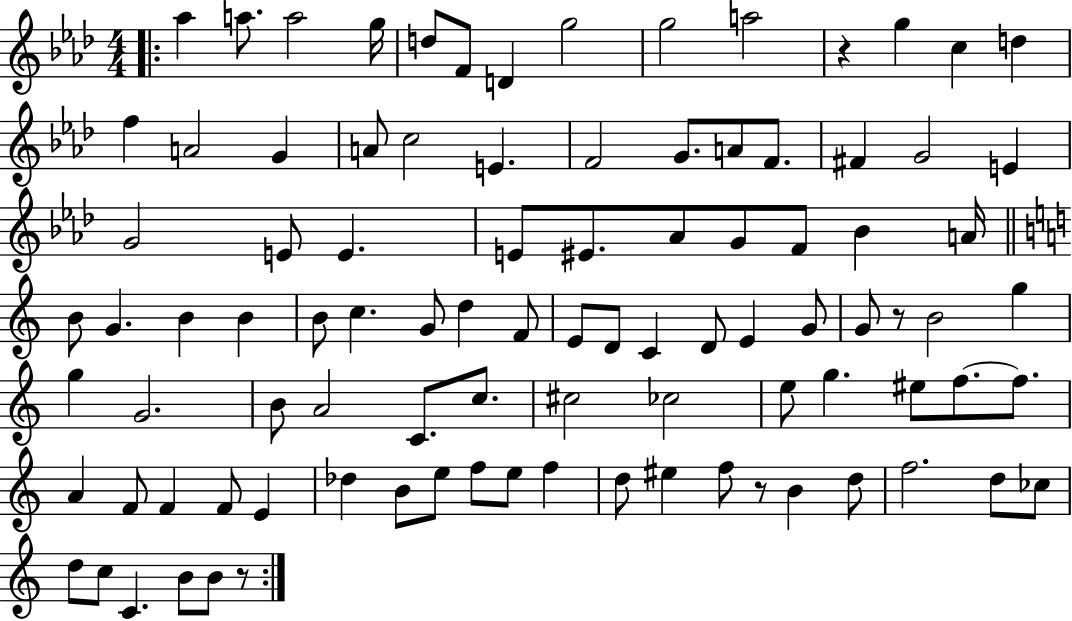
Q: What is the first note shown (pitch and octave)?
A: Ab5